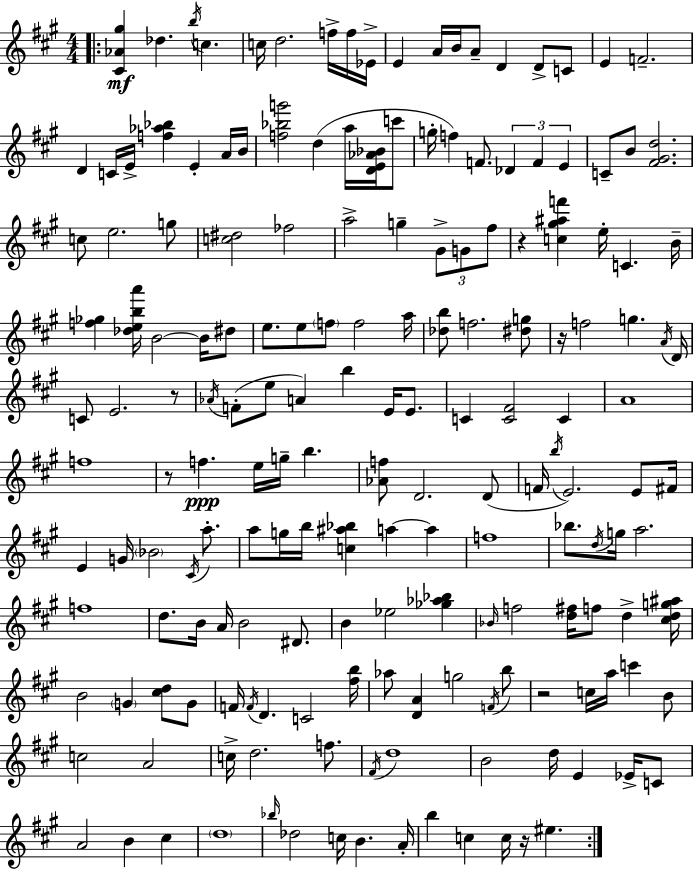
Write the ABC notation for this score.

X:1
T:
M:4/4
L:1/8
K:A
|: !mf![C_Ag]2 _d3 {/b/2} =c3 | =c/2 d6 !accent!=f/2 =f/2 !accent!_E/2 | E2 A/2 B/2 !tenuto!A D2 !accent!D =C | E2 !tenuto!=F6 |
D2 =C/2 !accent!E/2 [=f_a_b]2 .E2 =A/2 =B/2 | [=f_b=g']4 (d2 a/2 [DE_A_B]/2 =c' | .=g/2 =f2) =F3/2 (3_D2 =F2 E2 | !tenuto!=C B [FGd]6 |
=c e6 =g | [=c^d]4 _f4 | !accent!a4 !tenuto!=g2 (3!accent!^G =G f | z2 [=cg^a=f']2 .e/2 =C3 !tenuto!B/2 |
[=f_g]2 [_deba']/2 B4- B/2 ^d | e3/2 e =f =f4 a/2 | [_db] =f6 [^d=g] | z/2 =f4 =g3 {/A/2} D/2 |
=C E6 z | {/_A/2} (.=F e =A2) b2 E/2 E3/2 | =C2 [=CF]4 =C2 | A8 |
=f8 | z !ppp!=f3 e/2 !tenuto!=g/2 b3 | [_A=f] D6 (D | =F/2 {/b/2} E6) E ^F/2 |
E2 =G/2 _B4 {/C/2} .a3/2 | a =g/2 b/2 [=c^a_b]2 =a2- =a2 | =f8 | _b3/2 {/d/2} =g/2 a6 |
=f8 | d3/2 B/2 A/2 B4 ^D3/2 | B2 _e4 [_g_a_b]2 | {_B/2} =f4 [d^f]/2 =f !accent!d2 [cd=g^a]/2 |
B4 =G2 [cd] =G | =F/2 {/=F/2} D3 =C4 [^fb]/2 | _a [D=A]2 =g4 {/=F/2} b | z4 =c/2 a/2 =c'2 B |
=c4 A4 | !accent!=c/2 d6 =f3/2 | {/F/2} d8 | B4 d/2 E2 !accent!_E/2 =C |
A4 B2 c2 | d8 | {_b/2} _d4 =c/2 =B3 .A/2 | b2 =c2 =c/2 z/2 ^e3 :|